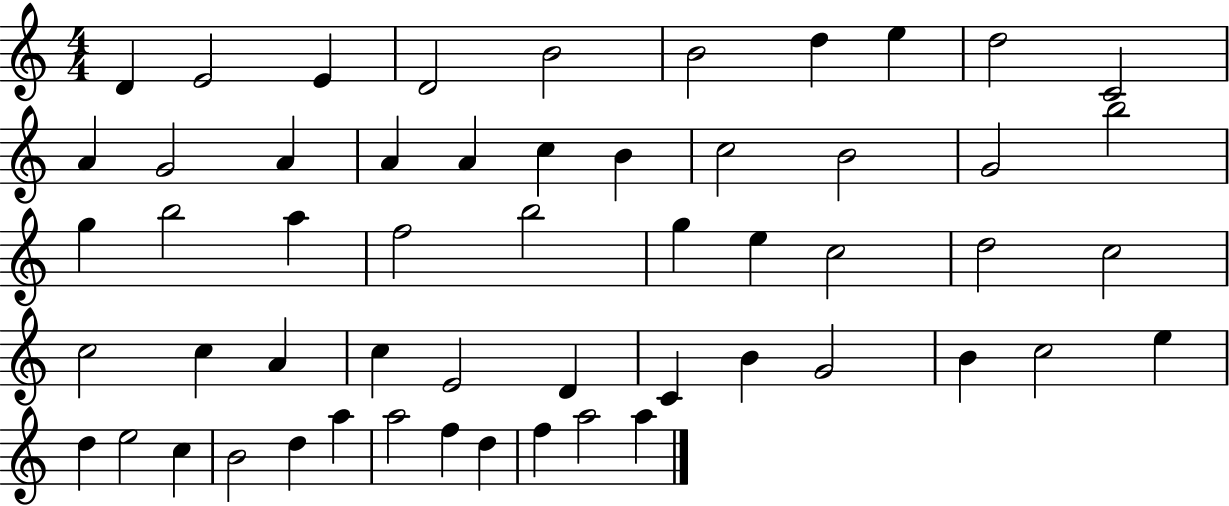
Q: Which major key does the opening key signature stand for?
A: C major